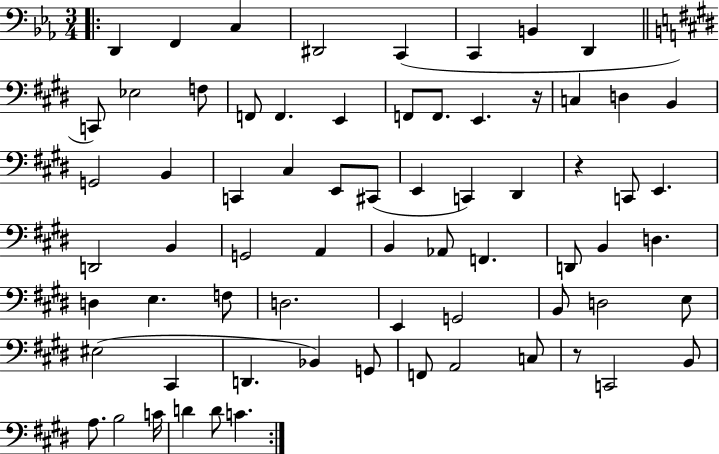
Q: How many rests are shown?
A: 3